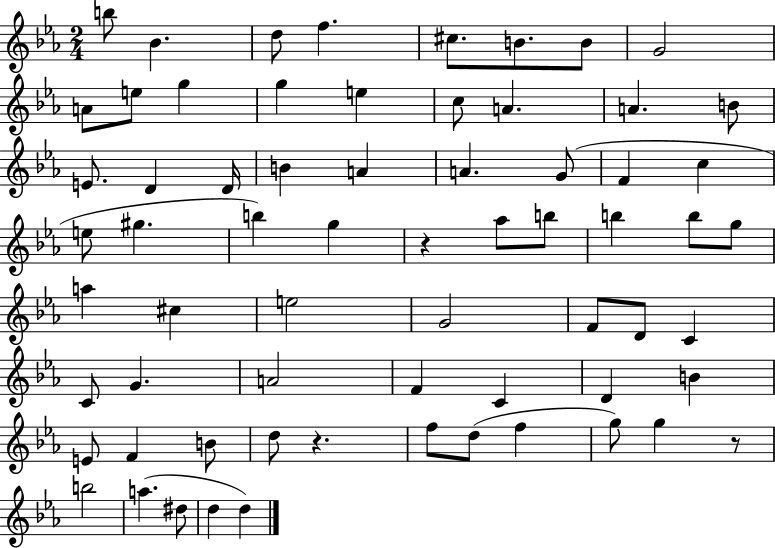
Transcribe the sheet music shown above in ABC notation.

X:1
T:
M:2/4
L:1/8
K:Eb
=b _B3 | d f3 | ^c3/2 =B3/2 =B | G4 |
=A =e g2 | g2 =e2 | c =A3 | =A3 =B |
=E3/2 D2 D/2 | =B2 =A2 | =A3 (G | F2 c2 |
=e ^g3 | =b2) g2 | z2 a =b | =b2 =b g |
=a2 ^c2 | =e4 | G4 | F D C2 |
C G3 | =A4 | F2 C2 | D2 =B2 |
=E F2 =B | d z3 | f (d f2 | g) g2 z |
=b4 | (=a3 ^d | d2 d2) |]